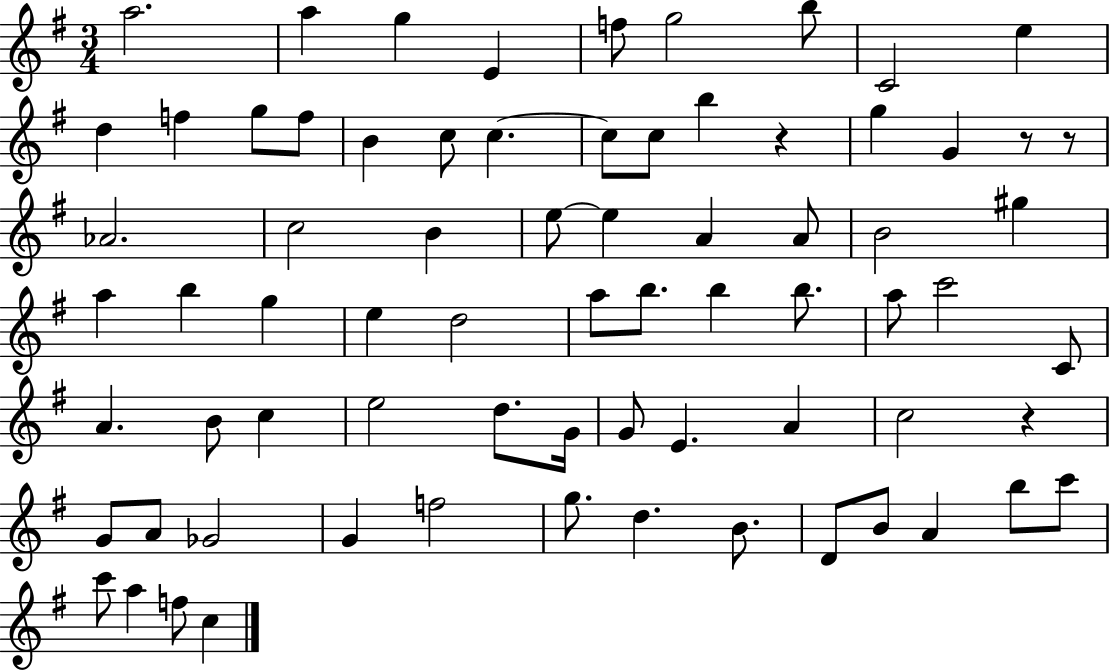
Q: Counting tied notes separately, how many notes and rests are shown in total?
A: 73